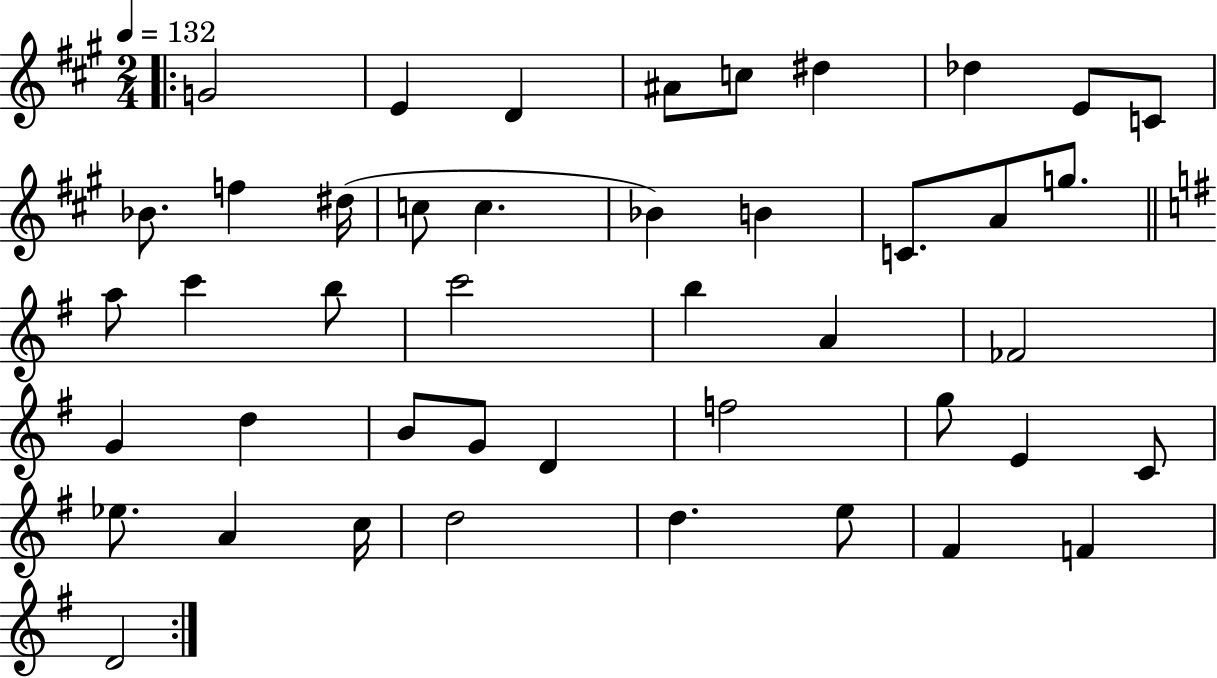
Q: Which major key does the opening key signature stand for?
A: A major